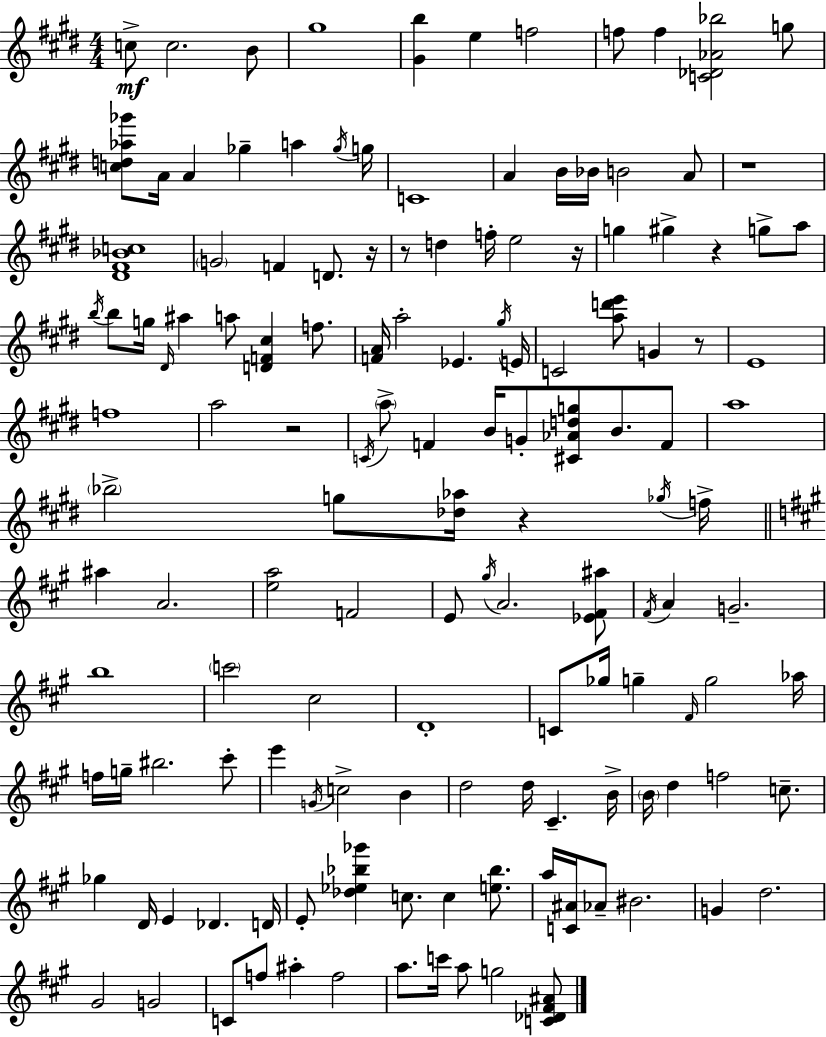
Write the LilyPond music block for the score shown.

{
  \clef treble
  \numericTimeSignature
  \time 4/4
  \key e \major
  c''8->\mf c''2. b'8 | gis''1 | <gis' b''>4 e''4 f''2 | f''8 f''4 <c' des' aes' bes''>2 g''8 | \break <c'' d'' aes'' ges'''>8 a'16 a'4 ges''4-- a''4 \acciaccatura { ges''16 } g''16 | c'1 | a'4 b'16 bes'16 b'2 a'8 | r1 | \break <dis' fis' bes' c''>1 | \parenthesize g'2 f'4 d'8. r16 | r8 d''4 f''16-. e''2 r16 | g''4 gis''4-> r4 g''8-> a''8 | \break \acciaccatura { b''16 } b''8 g''16 \grace { dis'16 } ais''4 a''8 <d' f' cis''>4 f''8. | <f' a'>16 a''2-. ees'4. \acciaccatura { gis''16 } e'16 | c'2 <a'' d''' e'''>8 g'4 r8 | e'1 | \break f''1 | a''2 r2 | \acciaccatura { c'16 } \parenthesize a''8-> f'4 b'16 g'8-. <cis' aes' d'' g''>8 b'8. f'8 | a''1 | \break \parenthesize bes''2-> g''8 <des'' aes''>16 r4 \acciaccatura { ges''16 } f''16-> | \bar "||" \break \key a \major ais''4 a'2. | <e'' a''>2 f'2 | e'8 \acciaccatura { gis''16 } a'2. <ees' fis' ais''>8 | \acciaccatura { fis'16 } a'4 g'2.-- | \break b''1 | \parenthesize c'''2 cis''2 | d'1-. | c'8 ges''16 g''4-- \grace { fis'16 } g''2 aes''16 | \break f''16 g''16-- bis''2. cis'''8-. | e'''4 \acciaccatura { g'16 } c''2-> b'4 | d''2 d''16 cis'4.-- b'16-> | \parenthesize b'16 d''4 f''2 c''8.-- | \break ges''4 d'16 e'4 des'4. d'16 | e'8-. <des'' ees'' bes'' ges'''>4 c''8. c''4 <e'' bes''>8. | a''16 <c' ais'>16 aes'8-- bis'2. | g'4 d''2. | \break gis'2 g'2 | c'8 f''8 ais''4-. f''2 | a''8. c'''16 a''8 g''2 <c' des' fis' ais'>8 | \bar "|."
}